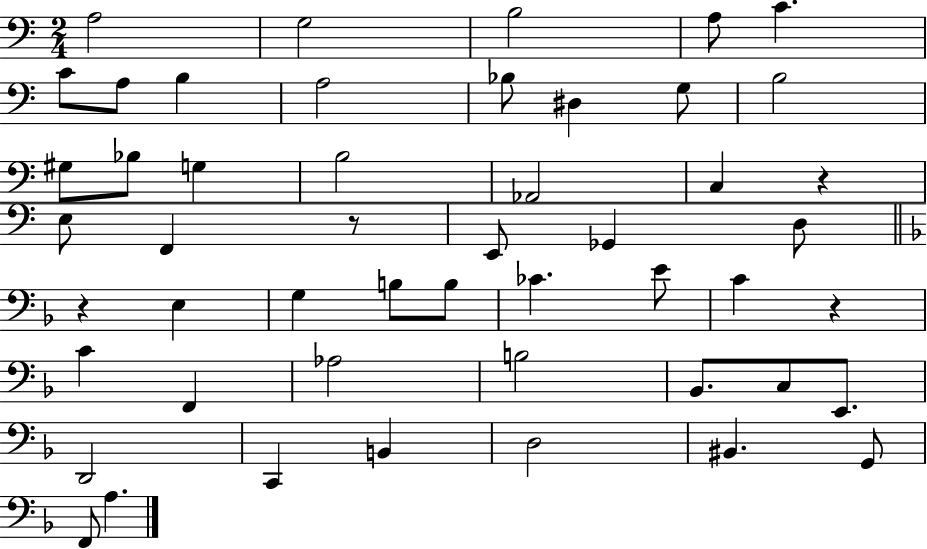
A3/h G3/h B3/h A3/e C4/q. C4/e A3/e B3/q A3/h Bb3/e D#3/q G3/e B3/h G#3/e Bb3/e G3/q B3/h Ab2/h C3/q R/q E3/e F2/q R/e E2/e Gb2/q D3/e R/q E3/q G3/q B3/e B3/e Cb4/q. E4/e C4/q R/q C4/q F2/q Ab3/h B3/h Bb2/e. C3/e E2/e. D2/h C2/q B2/q D3/h B#2/q. G2/e F2/e A3/q.